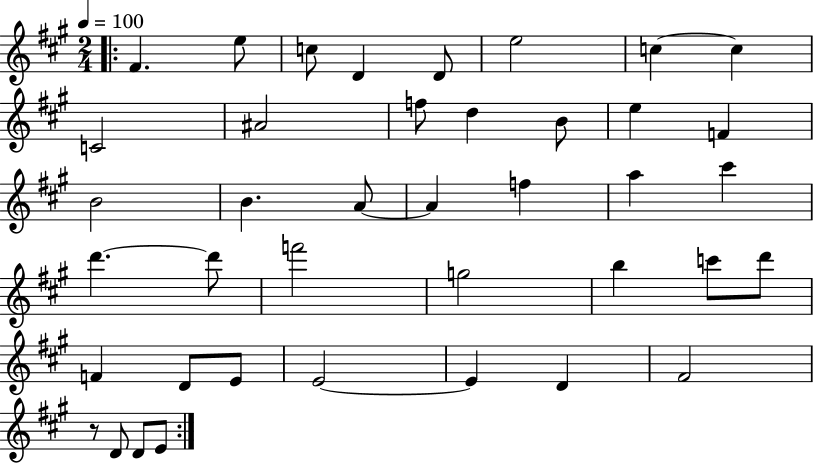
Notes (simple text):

F#4/q. E5/e C5/e D4/q D4/e E5/h C5/q C5/q C4/h A#4/h F5/e D5/q B4/e E5/q F4/q B4/h B4/q. A4/e A4/q F5/q A5/q C#6/q D6/q. D6/e F6/h G5/h B5/q C6/e D6/e F4/q D4/e E4/e E4/h E4/q D4/q F#4/h R/e D4/e D4/e E4/e